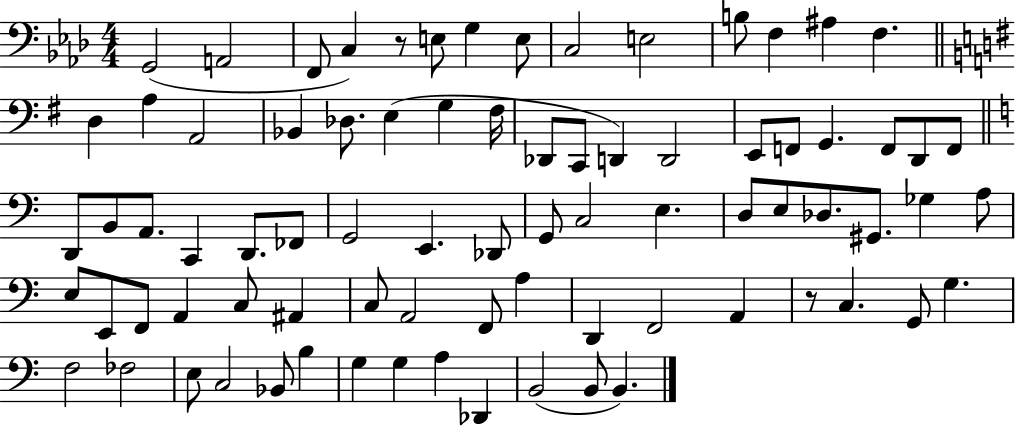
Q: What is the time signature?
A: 4/4